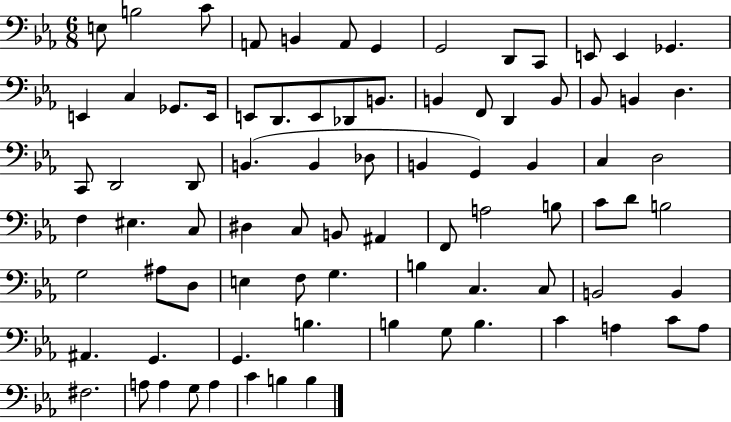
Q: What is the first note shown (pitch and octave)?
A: E3